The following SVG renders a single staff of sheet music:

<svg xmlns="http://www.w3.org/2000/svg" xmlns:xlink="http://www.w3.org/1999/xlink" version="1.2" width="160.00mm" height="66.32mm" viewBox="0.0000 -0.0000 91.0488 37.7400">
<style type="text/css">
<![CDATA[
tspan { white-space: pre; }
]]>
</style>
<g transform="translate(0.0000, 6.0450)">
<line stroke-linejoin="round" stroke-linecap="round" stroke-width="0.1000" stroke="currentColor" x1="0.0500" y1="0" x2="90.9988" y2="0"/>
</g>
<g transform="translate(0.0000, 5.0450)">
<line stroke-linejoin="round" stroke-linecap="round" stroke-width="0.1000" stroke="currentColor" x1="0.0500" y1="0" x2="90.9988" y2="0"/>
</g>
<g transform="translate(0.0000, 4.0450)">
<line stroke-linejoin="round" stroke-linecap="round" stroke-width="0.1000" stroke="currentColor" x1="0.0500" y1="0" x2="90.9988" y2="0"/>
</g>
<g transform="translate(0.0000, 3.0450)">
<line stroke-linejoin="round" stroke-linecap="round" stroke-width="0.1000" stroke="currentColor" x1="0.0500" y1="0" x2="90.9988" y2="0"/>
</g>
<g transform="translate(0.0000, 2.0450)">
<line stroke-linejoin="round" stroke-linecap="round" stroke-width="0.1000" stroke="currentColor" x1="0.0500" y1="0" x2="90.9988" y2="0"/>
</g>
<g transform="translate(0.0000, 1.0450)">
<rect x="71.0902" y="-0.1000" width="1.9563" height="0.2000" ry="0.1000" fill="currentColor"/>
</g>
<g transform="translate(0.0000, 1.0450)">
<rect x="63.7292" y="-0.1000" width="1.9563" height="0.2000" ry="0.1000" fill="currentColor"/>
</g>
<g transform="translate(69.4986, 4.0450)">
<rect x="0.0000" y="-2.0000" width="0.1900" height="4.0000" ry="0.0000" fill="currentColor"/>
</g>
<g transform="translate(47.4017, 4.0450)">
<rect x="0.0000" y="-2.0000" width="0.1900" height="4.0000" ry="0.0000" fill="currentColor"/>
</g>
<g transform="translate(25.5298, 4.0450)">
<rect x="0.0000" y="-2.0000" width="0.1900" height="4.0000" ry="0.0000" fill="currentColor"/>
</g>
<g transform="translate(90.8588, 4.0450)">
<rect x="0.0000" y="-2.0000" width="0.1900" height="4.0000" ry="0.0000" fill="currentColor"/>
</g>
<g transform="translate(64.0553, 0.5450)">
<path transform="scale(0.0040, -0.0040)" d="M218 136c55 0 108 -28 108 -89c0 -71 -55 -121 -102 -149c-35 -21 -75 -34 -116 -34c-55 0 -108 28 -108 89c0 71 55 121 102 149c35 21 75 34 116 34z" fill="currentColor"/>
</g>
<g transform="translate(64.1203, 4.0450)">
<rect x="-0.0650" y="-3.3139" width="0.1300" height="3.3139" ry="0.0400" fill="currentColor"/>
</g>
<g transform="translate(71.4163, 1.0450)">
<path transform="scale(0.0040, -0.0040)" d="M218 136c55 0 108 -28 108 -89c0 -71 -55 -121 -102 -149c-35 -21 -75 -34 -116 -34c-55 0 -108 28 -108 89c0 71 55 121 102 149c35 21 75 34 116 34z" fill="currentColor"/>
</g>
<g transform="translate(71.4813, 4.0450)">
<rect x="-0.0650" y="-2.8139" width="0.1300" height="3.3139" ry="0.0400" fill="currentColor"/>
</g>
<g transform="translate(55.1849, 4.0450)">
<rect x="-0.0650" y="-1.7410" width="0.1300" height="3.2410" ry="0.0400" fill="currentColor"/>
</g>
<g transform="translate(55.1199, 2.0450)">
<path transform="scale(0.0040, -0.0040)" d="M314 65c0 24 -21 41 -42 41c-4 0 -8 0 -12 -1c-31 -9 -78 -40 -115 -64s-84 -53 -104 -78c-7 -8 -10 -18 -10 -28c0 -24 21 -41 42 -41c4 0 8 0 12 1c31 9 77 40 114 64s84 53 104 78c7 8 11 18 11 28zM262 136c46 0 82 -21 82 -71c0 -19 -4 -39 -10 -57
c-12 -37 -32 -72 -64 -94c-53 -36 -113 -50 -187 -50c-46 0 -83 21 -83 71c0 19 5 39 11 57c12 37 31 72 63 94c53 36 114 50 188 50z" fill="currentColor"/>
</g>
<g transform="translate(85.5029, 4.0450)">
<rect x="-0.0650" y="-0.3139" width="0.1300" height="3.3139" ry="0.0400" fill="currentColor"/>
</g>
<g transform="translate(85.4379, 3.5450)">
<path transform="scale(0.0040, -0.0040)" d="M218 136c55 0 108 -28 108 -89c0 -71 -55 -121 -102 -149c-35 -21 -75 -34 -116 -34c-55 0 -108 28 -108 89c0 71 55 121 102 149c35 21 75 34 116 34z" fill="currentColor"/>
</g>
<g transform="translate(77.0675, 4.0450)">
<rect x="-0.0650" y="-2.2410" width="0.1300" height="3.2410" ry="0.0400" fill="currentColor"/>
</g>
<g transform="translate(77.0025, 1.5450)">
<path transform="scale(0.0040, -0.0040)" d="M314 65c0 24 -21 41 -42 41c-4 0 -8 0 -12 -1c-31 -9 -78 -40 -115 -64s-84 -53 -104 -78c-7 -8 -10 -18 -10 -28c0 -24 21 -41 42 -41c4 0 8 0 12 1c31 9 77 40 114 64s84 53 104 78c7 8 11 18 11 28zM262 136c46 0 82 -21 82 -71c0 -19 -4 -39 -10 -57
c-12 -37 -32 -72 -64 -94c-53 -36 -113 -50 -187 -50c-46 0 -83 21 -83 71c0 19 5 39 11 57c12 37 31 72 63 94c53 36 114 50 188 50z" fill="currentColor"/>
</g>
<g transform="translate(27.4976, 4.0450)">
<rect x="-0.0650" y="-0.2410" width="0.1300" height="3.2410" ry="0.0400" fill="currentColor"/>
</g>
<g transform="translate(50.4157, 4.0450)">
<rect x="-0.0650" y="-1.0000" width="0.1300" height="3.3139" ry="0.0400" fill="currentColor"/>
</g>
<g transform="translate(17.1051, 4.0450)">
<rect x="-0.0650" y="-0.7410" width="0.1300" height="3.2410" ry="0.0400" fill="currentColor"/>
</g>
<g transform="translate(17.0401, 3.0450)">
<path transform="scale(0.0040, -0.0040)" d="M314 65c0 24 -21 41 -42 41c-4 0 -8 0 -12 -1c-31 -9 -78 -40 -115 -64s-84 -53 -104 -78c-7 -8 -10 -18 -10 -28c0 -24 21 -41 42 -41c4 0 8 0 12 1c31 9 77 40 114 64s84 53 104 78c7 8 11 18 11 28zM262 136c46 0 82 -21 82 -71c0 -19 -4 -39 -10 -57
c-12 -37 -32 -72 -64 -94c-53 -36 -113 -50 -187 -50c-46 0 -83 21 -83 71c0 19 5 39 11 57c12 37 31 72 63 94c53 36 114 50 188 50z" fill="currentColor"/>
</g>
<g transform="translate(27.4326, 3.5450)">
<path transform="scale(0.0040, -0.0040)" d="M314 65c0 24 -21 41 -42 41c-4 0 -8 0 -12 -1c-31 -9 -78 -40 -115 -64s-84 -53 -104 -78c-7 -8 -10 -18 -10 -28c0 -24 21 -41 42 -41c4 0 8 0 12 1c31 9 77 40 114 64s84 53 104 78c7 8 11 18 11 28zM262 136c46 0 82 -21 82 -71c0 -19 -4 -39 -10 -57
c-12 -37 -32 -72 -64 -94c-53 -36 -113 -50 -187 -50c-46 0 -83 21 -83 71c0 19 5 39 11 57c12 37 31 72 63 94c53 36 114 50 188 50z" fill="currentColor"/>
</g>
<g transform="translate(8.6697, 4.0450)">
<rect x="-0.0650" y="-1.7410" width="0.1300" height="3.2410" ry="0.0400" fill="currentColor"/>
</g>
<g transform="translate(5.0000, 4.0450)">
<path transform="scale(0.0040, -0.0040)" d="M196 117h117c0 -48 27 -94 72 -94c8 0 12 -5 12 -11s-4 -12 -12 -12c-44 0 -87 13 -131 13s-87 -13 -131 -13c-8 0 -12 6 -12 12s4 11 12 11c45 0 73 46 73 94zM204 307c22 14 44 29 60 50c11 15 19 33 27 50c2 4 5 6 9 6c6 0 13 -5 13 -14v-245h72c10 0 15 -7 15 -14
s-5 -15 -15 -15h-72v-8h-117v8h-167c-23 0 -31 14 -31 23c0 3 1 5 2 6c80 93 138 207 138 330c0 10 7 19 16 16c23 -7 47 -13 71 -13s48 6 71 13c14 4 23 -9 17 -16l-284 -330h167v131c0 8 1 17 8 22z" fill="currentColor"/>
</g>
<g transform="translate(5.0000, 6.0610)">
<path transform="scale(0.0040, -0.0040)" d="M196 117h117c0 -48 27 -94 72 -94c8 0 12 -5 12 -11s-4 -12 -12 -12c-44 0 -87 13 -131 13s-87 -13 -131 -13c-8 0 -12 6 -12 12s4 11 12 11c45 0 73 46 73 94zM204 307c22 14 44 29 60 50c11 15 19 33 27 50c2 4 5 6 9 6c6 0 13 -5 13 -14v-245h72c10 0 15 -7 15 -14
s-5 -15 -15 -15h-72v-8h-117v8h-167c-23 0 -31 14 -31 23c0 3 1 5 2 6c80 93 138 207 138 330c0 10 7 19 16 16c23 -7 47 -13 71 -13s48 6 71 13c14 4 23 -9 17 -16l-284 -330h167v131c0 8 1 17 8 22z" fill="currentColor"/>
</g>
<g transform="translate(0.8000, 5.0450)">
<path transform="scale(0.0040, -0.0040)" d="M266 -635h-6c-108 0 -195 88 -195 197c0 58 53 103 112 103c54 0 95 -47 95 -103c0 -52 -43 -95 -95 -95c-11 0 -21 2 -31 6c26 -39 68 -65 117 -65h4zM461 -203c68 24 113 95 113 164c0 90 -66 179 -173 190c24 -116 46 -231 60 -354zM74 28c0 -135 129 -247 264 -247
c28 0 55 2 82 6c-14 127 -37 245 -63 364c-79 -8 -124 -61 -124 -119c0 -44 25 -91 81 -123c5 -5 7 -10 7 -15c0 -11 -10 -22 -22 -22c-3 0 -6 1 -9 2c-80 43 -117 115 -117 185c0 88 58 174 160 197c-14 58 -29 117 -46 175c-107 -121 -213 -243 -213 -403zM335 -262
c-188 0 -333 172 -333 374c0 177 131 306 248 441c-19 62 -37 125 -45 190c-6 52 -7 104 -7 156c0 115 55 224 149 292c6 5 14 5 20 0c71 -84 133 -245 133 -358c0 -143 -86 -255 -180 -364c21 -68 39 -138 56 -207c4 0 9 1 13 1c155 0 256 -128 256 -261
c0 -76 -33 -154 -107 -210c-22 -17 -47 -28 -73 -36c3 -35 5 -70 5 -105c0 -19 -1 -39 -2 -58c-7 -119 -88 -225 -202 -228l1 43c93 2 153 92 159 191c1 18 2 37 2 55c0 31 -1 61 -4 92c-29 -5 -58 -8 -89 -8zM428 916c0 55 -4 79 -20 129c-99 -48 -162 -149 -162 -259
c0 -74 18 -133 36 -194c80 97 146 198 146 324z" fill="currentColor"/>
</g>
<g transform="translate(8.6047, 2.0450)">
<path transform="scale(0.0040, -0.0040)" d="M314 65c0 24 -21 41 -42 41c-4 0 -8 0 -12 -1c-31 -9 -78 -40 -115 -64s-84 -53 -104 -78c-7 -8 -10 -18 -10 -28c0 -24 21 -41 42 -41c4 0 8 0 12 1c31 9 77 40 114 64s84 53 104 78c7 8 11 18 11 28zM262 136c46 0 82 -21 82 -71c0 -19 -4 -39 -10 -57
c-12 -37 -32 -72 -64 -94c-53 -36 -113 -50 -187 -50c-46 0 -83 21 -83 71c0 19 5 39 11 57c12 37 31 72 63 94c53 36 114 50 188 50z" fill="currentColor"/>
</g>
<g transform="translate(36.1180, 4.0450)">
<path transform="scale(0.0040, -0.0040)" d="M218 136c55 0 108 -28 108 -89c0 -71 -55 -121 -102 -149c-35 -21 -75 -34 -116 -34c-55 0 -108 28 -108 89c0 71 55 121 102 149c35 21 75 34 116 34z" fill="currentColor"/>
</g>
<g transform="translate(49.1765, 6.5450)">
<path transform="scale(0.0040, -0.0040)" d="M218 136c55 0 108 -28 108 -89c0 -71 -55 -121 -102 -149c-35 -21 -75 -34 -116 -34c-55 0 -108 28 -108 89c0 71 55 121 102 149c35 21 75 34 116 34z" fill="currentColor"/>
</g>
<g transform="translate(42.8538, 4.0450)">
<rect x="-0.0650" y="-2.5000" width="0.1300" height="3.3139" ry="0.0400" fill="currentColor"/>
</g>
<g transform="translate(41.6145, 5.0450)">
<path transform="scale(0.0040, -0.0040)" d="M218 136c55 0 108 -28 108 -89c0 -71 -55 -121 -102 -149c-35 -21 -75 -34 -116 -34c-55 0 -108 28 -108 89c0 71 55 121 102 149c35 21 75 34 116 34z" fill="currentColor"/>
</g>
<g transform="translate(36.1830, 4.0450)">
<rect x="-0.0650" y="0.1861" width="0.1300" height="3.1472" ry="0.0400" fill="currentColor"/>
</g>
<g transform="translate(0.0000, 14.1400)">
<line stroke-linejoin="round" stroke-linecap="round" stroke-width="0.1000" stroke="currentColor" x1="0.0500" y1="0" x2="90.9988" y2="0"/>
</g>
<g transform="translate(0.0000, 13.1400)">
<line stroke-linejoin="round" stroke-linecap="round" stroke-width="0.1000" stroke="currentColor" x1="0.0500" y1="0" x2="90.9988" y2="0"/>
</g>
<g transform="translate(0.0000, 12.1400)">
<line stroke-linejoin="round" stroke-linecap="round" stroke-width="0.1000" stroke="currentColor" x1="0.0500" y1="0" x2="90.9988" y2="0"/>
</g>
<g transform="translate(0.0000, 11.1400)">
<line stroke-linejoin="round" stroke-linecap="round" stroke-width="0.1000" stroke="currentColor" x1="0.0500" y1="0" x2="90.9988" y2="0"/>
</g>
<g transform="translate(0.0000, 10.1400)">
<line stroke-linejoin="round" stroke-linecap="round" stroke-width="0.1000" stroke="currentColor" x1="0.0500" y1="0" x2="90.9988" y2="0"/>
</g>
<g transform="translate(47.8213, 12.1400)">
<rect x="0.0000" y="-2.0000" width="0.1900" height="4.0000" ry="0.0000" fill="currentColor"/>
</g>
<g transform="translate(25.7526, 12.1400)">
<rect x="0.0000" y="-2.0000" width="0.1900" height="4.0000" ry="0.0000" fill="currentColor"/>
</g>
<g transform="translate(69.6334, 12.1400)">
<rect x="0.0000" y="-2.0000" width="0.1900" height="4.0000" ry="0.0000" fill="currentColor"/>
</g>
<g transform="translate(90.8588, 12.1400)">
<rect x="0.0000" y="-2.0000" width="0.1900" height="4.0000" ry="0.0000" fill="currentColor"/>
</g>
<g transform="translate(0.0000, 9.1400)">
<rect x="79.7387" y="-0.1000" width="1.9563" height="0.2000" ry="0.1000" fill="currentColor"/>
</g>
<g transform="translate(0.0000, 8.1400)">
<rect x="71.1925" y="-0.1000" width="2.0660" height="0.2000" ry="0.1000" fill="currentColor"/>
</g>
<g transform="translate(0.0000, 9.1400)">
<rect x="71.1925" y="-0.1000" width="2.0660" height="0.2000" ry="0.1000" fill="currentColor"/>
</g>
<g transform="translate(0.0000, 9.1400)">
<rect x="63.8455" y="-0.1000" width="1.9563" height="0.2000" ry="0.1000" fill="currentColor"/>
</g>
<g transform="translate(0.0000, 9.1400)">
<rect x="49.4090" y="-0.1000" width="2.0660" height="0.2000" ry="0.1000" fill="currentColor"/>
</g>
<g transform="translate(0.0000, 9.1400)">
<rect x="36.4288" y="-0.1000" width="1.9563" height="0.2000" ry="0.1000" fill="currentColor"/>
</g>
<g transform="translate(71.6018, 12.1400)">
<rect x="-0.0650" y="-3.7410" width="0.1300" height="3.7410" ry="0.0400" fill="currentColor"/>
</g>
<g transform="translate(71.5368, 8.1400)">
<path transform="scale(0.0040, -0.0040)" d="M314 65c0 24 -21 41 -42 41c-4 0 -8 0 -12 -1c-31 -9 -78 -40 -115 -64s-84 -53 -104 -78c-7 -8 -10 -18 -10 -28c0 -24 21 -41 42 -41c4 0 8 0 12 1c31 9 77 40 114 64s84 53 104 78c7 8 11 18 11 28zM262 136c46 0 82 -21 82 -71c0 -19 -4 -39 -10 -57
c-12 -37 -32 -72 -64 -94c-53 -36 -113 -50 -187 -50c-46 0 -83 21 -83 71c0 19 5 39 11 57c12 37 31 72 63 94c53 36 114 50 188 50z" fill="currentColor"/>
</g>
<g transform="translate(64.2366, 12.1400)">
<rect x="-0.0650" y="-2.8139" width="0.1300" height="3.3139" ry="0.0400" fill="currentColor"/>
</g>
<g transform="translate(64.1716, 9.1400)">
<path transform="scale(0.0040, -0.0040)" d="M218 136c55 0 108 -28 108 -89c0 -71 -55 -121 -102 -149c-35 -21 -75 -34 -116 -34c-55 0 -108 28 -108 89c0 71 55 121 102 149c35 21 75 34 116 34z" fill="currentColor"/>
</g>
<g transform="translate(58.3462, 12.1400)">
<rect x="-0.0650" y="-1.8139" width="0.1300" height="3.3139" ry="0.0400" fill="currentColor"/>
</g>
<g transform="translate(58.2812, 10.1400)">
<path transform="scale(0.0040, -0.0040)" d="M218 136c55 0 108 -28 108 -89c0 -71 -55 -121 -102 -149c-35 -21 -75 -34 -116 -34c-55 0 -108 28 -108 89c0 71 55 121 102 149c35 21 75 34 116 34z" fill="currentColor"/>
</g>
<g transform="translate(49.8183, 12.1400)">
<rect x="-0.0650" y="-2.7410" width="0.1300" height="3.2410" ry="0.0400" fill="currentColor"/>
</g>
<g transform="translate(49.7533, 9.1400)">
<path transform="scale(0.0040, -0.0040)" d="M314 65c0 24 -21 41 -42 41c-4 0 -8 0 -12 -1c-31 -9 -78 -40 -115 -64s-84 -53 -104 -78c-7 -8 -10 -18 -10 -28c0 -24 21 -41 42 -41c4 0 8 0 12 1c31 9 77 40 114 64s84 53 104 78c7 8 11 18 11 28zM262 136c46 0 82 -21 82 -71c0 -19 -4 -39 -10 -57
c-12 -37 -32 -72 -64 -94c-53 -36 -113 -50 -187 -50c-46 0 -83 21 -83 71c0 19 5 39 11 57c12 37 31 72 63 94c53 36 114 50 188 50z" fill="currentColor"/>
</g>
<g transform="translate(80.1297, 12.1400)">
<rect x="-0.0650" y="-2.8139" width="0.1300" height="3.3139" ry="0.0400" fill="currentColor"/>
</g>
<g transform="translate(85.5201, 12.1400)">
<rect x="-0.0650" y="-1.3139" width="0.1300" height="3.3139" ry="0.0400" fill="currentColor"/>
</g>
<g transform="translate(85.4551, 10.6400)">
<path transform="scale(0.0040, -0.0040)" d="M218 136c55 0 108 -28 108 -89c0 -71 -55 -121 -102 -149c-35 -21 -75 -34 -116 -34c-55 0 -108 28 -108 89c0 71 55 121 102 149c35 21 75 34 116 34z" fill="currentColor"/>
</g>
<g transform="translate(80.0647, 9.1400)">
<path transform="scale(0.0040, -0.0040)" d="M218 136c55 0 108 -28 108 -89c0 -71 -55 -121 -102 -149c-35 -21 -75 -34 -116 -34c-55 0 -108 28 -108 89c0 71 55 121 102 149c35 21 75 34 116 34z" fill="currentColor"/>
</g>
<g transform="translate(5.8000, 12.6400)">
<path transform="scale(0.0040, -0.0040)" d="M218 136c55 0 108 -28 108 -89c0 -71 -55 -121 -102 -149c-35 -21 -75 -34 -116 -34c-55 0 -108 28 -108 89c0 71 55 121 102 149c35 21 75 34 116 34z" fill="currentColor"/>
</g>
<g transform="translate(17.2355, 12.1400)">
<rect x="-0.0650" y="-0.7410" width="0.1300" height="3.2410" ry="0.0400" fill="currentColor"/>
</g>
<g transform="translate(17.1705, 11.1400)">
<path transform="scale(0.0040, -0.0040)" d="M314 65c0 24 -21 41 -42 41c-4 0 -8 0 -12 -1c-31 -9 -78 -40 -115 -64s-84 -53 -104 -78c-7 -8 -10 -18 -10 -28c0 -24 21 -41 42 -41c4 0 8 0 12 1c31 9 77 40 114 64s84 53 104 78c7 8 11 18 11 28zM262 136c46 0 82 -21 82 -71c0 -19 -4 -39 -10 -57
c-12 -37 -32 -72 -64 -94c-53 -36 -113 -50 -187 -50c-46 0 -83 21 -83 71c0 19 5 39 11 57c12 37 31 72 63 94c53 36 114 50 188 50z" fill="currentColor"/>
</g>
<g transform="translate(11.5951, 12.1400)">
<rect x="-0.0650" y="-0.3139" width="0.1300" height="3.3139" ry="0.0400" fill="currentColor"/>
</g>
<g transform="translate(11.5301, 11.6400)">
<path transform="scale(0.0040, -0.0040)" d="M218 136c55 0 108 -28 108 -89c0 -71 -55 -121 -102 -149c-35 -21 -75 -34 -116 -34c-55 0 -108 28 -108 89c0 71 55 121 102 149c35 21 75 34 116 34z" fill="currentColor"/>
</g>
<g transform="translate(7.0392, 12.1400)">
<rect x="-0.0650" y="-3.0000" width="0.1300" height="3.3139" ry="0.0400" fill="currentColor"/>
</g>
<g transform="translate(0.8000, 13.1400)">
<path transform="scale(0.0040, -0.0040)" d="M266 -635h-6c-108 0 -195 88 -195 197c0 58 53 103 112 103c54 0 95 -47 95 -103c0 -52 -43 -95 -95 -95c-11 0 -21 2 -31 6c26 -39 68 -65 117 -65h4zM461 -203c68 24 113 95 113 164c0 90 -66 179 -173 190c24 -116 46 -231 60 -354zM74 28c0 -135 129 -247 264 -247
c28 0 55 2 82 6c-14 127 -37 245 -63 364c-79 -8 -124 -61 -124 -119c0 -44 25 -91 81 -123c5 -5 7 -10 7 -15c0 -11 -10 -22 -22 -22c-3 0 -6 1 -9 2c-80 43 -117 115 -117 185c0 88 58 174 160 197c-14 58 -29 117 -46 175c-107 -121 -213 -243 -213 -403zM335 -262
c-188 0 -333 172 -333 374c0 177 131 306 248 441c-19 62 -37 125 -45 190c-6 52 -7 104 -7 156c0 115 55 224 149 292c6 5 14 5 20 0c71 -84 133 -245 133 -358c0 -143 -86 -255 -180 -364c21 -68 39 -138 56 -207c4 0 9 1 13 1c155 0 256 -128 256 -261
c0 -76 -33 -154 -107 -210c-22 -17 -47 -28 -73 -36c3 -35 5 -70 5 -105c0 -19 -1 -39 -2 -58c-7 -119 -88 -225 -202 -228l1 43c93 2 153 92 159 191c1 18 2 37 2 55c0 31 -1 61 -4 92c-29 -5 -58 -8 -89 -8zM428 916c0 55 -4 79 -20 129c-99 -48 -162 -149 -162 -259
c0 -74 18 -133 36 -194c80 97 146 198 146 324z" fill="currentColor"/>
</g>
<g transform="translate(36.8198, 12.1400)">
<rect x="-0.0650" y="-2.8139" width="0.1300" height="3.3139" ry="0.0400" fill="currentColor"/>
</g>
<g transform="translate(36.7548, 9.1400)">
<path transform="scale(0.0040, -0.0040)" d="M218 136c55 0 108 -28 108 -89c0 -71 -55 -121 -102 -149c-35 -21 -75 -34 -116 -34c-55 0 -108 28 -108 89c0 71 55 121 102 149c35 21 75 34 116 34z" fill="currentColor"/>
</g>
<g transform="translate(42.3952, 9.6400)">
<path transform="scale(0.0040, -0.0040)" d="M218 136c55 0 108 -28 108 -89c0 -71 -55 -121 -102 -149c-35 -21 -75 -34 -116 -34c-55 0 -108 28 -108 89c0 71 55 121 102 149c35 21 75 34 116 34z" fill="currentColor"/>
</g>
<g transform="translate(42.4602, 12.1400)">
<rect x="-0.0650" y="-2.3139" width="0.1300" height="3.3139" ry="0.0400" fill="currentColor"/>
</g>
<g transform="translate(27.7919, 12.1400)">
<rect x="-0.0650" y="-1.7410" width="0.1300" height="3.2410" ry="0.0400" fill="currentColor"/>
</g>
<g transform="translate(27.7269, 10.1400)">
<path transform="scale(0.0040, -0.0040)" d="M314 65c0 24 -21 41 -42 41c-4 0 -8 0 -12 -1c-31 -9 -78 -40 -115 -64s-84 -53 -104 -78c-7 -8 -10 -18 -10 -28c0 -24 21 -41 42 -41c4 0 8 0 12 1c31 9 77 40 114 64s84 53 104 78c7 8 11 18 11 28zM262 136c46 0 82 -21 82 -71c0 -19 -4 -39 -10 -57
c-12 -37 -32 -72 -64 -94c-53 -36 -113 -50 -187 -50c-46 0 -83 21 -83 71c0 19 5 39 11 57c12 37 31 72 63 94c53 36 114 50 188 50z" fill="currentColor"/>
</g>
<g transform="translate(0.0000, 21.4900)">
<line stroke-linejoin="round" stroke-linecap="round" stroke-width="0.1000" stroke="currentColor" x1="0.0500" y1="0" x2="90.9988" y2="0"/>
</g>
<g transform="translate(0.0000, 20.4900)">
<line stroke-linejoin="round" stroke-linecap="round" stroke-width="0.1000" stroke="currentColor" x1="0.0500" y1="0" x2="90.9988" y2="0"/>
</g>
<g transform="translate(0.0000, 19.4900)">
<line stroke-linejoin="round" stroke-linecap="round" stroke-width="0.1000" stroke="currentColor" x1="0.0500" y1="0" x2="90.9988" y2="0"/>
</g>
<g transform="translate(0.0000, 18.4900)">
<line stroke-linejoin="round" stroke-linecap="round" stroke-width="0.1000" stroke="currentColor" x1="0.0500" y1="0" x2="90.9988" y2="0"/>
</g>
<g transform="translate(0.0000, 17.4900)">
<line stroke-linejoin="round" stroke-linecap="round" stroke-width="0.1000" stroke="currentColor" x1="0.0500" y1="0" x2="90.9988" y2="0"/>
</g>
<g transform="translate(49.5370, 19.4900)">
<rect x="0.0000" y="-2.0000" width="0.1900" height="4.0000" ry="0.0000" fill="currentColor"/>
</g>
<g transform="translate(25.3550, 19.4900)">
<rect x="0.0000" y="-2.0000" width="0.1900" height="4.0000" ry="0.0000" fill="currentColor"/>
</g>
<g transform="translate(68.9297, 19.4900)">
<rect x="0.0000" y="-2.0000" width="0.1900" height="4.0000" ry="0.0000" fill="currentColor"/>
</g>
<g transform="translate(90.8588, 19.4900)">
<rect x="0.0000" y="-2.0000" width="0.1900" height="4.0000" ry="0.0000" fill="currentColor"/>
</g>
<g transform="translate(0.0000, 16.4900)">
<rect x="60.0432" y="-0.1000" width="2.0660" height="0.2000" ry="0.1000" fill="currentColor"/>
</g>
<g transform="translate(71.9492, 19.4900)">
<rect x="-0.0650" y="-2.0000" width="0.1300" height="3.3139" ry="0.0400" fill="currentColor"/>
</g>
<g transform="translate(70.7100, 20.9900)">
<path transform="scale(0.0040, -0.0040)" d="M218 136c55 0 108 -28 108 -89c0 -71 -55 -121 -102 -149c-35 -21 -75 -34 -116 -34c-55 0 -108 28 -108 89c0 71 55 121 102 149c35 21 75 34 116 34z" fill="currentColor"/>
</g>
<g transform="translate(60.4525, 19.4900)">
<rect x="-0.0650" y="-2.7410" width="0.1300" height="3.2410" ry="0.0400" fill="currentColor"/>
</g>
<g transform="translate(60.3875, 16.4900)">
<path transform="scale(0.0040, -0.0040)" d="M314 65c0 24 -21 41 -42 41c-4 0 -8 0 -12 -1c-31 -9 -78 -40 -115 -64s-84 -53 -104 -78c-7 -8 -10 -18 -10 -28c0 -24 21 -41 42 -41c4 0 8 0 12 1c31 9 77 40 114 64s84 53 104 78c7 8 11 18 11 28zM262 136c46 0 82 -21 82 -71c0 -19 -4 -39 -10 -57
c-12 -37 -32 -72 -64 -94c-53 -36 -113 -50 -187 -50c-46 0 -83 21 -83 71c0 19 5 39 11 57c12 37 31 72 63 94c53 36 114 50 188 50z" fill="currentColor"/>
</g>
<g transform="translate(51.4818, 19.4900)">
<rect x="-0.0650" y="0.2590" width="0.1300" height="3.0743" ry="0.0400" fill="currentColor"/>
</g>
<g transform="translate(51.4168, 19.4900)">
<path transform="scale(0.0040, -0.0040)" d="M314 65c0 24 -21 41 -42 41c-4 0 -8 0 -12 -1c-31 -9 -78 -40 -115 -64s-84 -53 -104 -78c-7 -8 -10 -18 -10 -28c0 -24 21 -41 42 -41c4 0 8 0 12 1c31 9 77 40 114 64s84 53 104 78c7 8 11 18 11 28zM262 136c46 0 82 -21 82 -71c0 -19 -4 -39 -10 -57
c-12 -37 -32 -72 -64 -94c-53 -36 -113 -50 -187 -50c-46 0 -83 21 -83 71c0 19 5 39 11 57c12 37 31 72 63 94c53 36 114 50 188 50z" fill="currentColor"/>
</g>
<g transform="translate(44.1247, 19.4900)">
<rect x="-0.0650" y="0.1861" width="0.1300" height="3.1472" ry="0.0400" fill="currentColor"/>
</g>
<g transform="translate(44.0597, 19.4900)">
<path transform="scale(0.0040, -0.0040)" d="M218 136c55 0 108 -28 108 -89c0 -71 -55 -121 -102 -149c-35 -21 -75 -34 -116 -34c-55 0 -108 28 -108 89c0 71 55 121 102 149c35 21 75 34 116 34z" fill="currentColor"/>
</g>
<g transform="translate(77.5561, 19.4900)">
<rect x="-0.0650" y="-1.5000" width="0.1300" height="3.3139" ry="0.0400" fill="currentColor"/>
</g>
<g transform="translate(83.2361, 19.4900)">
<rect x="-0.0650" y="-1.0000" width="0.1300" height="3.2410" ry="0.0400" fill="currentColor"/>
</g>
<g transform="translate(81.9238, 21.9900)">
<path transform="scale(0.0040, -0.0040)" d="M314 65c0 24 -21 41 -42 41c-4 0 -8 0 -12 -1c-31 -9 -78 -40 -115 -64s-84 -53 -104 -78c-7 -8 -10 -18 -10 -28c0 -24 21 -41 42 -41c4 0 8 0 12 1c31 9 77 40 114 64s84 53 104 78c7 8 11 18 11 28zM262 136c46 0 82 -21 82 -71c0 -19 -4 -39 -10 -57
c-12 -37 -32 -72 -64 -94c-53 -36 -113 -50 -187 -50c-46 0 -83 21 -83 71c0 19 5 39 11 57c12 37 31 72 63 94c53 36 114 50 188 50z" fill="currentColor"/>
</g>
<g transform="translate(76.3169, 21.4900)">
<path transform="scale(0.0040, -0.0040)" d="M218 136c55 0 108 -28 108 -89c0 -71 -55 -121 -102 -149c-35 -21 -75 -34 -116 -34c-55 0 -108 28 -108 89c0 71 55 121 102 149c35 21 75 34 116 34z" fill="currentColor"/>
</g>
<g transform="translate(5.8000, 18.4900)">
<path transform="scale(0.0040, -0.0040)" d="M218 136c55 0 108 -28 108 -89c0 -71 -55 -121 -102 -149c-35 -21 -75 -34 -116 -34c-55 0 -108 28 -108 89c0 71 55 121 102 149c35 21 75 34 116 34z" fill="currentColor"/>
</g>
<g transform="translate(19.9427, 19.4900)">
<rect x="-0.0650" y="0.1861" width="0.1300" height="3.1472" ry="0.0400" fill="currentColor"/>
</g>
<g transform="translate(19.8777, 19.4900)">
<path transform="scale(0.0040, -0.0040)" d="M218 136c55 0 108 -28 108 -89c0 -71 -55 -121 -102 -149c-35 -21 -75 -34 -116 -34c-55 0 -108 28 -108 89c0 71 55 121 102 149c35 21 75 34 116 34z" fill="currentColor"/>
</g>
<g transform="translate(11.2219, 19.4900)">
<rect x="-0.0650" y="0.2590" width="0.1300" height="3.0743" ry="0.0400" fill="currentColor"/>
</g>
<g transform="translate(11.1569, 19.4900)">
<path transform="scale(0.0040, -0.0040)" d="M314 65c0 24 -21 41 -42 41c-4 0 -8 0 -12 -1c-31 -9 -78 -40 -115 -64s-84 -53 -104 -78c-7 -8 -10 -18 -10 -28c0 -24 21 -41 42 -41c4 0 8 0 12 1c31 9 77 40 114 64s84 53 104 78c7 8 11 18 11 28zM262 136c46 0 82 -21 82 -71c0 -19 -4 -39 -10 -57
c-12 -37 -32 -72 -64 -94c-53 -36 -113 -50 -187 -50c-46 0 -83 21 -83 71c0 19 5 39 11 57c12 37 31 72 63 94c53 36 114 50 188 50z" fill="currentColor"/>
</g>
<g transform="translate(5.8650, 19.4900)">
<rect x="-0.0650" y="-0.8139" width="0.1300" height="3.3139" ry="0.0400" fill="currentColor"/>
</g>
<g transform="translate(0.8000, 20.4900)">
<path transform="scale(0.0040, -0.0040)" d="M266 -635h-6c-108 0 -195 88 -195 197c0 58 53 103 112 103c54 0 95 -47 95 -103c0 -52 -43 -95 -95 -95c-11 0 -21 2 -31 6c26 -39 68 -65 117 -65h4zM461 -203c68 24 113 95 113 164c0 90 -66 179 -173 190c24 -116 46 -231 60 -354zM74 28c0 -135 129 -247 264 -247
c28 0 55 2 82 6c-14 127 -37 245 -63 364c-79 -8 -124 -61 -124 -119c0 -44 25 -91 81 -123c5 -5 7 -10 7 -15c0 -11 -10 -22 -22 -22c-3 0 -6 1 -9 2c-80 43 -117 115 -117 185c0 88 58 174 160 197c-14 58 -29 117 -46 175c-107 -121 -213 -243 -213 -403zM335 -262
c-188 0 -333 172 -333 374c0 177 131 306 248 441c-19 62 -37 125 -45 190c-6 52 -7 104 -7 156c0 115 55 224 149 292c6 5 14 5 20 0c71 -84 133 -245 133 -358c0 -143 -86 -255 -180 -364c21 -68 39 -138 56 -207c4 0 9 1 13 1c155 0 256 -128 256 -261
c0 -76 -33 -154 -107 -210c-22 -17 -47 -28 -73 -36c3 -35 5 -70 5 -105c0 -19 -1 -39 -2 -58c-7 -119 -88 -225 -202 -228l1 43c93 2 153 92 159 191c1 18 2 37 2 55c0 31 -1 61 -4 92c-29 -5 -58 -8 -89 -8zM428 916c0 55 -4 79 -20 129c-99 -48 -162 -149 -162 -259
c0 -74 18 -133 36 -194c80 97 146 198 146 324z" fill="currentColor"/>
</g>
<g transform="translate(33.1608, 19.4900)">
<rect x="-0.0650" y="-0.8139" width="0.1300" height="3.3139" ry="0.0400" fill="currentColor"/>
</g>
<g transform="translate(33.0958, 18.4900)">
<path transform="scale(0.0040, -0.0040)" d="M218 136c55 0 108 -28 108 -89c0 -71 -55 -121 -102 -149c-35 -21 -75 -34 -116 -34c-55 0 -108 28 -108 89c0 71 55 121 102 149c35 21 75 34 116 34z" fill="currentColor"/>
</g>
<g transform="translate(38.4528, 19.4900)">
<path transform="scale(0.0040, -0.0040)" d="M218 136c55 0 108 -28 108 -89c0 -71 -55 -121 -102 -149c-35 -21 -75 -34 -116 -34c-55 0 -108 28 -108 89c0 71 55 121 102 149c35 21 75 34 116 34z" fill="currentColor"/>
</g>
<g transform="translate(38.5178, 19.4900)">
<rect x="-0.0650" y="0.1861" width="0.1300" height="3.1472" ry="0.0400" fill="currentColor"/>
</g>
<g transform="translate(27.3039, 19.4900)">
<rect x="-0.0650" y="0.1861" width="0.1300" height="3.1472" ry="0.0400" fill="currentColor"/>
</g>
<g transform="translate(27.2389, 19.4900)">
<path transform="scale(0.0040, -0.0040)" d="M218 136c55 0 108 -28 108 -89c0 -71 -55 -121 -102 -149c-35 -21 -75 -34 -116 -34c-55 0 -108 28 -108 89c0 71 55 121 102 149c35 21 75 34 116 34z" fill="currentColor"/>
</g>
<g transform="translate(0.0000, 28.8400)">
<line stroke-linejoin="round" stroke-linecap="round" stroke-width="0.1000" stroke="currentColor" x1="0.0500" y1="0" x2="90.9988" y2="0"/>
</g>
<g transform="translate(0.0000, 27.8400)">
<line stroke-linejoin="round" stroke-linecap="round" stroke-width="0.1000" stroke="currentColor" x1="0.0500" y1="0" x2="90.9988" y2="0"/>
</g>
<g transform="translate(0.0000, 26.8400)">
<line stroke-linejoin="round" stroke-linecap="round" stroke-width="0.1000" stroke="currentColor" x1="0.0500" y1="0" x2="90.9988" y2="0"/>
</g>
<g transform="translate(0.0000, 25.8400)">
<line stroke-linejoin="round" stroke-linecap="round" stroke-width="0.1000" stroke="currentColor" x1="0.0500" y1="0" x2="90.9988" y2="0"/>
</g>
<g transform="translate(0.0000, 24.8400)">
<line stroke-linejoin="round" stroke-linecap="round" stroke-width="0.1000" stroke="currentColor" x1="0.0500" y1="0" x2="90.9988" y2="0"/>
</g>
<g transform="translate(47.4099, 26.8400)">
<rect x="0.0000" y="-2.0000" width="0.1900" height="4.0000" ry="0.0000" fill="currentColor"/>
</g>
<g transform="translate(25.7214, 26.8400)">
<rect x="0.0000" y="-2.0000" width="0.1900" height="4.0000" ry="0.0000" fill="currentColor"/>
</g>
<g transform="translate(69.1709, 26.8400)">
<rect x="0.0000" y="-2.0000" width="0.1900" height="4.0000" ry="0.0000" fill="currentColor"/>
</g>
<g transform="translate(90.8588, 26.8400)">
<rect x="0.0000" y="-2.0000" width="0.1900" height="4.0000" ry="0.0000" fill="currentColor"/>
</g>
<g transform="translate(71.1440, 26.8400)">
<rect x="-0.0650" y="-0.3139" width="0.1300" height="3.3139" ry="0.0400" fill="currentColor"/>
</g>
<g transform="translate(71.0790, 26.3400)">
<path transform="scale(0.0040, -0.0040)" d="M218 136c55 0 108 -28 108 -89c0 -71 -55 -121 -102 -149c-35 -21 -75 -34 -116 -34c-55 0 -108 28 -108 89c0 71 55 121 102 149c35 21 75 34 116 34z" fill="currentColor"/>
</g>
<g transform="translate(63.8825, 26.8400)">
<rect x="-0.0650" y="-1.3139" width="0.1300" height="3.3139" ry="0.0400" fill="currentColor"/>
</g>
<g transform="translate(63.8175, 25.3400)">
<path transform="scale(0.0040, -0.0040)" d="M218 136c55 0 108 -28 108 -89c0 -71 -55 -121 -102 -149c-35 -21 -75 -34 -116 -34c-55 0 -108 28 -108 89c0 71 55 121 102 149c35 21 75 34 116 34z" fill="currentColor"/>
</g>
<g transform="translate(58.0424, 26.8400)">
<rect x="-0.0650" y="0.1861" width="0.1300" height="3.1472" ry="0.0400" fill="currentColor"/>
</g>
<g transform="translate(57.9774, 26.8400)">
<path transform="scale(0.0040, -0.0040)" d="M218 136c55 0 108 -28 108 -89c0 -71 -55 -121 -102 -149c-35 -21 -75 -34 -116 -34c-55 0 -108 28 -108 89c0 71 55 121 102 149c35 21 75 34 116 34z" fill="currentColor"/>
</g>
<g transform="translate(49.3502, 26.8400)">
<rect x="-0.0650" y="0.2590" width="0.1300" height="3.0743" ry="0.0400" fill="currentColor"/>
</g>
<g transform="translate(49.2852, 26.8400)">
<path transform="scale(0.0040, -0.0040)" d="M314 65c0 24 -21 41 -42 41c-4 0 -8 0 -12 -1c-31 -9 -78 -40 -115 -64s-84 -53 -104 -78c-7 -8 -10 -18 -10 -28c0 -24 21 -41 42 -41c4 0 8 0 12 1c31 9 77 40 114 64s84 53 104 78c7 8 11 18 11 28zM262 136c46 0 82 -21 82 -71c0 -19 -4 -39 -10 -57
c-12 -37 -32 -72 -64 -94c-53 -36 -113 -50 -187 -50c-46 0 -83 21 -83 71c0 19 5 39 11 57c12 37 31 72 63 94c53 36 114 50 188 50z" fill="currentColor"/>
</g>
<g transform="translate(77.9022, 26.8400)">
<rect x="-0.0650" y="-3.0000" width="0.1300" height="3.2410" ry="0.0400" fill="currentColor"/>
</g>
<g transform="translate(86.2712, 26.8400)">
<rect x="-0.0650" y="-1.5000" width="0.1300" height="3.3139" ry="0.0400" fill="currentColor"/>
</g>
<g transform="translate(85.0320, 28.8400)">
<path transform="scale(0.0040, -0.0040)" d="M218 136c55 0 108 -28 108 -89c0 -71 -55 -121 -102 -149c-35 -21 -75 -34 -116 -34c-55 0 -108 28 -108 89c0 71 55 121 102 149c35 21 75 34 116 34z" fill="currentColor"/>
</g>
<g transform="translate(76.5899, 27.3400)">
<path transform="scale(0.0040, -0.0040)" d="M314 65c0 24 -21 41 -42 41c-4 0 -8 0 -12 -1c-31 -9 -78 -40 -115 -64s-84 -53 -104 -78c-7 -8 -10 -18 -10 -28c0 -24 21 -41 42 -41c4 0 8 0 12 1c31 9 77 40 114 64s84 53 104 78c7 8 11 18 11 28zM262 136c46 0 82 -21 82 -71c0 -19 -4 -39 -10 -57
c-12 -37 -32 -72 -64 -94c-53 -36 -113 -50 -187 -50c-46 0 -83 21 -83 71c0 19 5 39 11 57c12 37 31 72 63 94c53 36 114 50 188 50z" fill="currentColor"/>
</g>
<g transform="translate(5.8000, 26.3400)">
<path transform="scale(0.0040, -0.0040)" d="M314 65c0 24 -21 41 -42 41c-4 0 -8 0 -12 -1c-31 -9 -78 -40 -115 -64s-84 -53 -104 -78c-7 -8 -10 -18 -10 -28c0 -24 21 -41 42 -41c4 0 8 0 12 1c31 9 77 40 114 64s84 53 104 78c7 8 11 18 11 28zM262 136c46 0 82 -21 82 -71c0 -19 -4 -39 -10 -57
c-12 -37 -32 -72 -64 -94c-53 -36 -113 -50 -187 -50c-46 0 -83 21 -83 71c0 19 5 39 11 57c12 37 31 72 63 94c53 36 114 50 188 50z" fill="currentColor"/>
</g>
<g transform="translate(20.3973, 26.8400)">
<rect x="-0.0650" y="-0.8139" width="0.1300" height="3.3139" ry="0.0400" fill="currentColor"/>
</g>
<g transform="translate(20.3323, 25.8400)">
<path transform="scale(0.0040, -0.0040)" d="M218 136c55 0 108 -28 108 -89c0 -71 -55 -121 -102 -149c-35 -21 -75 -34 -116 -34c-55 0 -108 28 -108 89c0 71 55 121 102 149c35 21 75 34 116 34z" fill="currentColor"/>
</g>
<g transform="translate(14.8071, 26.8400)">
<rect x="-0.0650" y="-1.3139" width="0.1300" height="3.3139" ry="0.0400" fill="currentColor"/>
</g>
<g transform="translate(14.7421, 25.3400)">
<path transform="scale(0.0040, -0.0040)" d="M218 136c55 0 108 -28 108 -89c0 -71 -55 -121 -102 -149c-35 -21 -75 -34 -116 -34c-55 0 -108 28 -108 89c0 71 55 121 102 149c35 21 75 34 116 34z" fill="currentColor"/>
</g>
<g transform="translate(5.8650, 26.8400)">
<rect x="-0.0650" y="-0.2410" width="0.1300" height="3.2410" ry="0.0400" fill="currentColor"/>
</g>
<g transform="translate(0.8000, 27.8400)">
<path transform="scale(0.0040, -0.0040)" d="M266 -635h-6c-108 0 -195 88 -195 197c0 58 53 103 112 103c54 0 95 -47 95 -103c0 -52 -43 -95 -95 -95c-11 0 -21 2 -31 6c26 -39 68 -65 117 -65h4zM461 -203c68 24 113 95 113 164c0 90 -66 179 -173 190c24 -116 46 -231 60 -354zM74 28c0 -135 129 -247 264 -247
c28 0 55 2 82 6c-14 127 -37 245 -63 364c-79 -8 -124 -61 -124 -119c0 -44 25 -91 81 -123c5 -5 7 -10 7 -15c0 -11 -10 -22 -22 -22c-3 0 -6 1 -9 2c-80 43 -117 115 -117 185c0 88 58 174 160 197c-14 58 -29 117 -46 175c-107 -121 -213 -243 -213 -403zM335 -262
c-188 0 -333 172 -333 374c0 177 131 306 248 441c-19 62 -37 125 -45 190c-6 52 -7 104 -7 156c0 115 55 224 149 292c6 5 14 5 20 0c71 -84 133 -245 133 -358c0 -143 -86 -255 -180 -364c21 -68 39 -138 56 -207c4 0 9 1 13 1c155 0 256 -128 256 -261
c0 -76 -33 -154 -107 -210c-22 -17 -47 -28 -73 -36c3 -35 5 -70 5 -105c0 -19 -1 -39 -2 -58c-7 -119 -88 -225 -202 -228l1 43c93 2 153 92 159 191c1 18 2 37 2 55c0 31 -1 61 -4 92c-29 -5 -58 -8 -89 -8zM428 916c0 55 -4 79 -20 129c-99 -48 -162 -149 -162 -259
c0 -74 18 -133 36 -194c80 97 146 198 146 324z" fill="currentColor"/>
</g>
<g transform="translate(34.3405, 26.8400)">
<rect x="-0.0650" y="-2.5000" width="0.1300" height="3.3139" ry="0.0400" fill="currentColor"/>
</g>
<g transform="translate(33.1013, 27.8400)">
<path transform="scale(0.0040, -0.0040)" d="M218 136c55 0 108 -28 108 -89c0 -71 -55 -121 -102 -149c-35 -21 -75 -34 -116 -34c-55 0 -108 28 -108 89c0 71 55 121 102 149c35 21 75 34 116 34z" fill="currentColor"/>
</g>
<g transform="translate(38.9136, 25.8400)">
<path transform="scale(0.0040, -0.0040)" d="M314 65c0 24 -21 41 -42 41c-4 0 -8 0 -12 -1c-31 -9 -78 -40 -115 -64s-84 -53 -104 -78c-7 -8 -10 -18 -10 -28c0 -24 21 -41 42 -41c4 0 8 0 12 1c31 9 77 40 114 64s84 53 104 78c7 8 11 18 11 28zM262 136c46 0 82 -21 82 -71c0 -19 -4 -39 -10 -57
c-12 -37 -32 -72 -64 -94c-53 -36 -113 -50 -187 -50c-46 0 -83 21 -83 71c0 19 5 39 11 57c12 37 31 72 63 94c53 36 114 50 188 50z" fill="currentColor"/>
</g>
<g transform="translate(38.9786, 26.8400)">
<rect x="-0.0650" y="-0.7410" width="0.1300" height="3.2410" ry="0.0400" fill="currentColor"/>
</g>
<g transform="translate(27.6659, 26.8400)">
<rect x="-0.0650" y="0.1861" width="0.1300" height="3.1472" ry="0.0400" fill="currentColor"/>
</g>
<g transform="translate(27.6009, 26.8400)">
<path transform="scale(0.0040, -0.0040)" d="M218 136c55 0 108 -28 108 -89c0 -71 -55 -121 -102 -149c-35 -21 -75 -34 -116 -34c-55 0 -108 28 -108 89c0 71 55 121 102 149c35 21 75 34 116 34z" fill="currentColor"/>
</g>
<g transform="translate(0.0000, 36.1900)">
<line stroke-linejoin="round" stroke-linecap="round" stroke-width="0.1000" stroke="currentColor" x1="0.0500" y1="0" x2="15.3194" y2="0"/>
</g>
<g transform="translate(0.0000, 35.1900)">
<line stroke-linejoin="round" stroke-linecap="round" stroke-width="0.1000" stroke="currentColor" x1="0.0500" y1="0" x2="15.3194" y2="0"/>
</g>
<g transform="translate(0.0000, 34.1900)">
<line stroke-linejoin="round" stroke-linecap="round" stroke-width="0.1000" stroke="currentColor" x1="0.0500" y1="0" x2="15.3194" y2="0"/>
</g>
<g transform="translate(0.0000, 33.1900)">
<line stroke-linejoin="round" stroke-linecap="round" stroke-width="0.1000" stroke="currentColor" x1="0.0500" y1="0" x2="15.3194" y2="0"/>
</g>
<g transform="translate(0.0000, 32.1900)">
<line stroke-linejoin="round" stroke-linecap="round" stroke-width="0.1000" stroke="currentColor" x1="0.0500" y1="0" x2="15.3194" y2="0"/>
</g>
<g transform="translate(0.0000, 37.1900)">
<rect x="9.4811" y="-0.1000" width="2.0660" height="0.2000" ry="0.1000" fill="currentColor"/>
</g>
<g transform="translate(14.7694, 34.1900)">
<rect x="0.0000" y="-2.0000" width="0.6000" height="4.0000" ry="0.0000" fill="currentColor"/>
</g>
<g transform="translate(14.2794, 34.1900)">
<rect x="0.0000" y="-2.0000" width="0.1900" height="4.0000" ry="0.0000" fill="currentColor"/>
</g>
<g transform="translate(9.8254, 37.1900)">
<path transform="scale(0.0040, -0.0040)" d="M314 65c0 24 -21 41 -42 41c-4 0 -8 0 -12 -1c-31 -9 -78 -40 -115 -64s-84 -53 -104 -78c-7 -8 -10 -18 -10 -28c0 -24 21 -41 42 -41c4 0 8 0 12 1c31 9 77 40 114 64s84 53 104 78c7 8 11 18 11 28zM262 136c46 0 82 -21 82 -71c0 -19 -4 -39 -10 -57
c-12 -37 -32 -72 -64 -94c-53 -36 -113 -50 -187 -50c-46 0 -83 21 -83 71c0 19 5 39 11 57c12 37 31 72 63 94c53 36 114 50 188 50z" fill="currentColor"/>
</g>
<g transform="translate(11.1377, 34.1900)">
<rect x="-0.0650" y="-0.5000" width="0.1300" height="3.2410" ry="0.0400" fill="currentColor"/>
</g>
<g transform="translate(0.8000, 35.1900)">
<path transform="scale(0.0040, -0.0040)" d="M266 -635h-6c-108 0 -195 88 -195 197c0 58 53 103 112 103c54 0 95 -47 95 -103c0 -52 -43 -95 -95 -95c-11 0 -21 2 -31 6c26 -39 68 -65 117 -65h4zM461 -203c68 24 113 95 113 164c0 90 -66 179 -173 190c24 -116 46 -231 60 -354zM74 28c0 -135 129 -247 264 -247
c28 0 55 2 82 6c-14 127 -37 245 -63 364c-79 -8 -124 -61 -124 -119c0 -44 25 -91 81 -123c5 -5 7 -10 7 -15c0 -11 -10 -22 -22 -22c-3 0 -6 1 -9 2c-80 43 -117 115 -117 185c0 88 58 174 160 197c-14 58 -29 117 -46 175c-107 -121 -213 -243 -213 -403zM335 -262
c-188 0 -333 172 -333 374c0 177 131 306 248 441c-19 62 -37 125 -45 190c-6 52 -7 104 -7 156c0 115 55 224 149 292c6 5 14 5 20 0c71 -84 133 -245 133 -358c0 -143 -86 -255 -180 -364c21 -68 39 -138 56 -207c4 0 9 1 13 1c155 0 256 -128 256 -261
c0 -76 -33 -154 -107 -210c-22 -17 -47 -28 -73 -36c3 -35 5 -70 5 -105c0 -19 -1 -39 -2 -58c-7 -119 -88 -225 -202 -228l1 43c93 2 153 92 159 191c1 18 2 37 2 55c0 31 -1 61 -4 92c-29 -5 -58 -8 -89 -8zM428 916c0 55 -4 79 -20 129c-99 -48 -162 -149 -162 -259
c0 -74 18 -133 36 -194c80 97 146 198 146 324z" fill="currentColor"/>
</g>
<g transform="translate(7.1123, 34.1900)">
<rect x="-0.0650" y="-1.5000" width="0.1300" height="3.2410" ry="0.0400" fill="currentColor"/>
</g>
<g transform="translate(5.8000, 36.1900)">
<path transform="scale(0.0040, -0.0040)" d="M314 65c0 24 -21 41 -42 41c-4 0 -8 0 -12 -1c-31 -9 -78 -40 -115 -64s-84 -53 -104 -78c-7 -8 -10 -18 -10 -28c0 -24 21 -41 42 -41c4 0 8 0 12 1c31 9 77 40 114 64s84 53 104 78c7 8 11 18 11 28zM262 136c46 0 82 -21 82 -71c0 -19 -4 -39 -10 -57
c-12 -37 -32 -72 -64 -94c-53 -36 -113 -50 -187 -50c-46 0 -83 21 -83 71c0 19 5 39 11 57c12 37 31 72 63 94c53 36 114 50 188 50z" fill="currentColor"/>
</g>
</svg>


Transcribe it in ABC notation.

X:1
T:
M:4/4
L:1/8
K:C
f4 d4 | c4 B2 G2 | D2 f4 b2 | a2 g4 c2 |
A2 c2 d4 | f4 a2 g2 | a4 f2 a2 | c'4 a2 e2 |
d2 B4 B2 | B2 d2 B2 B2 | B4 a4 | F2 E2 D4 |
c4 e2 d2 | B2 G2 d4 | B4 B2 e2 | c2 A4 E2 |
E4 C4 |]